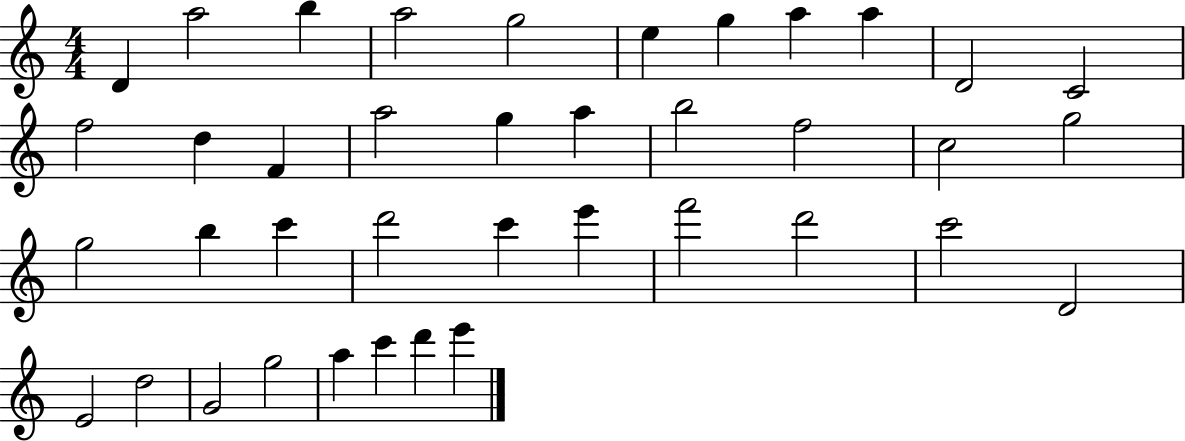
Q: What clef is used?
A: treble